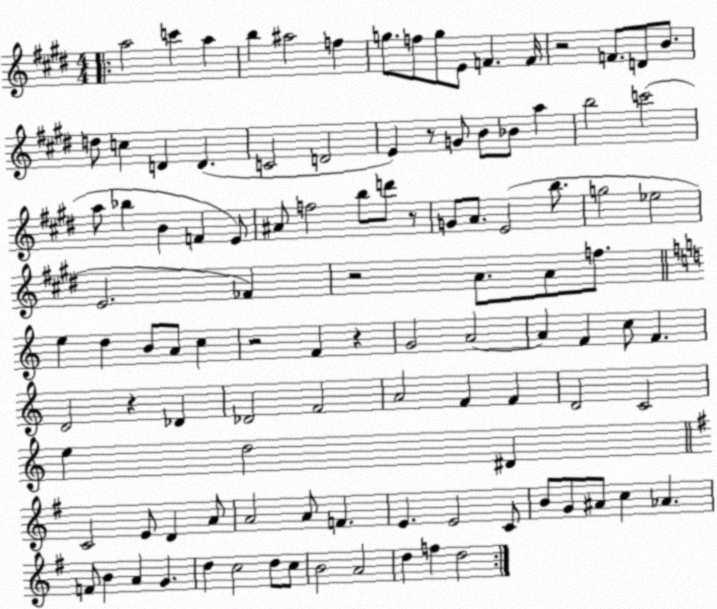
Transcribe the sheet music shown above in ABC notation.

X:1
T:
M:4/4
L:1/8
K:E
|: a4 =c'2 a2 | b2 ^a4 =f2 | =g3/2 =f =g E =F3 =F/2 | z4 =F3/2 =D B3/2 |
=d =c2 =D2 (=D3 | =C4 =D4 | E2) z =G B _B a2 | b4 (=c'4 |
a _b2 =B2 =F2 E) | ^A =f4 b =d' z | =G A3/2 (E4 b3/2 | =g4 _e4 |
E6 _F2) | z4 A3/2 A =f3/2 ||
K:Am
e2 d2 B A c2 | z4 F2 z2 | G4 A4- | A2 F2 c F3 |
D4 z2 _D2 | _D4 F4 | A4 F2 F2 | D4 C4 |
e2 d4 ^D2 ||
K:G
C4 E D2 A | A4 A =F3 | E3 E4 C | B G ^A c2 _A3 |
=F B2 A2 G3 | d2 c4 d c | B4 A4 | d2 =f2 d4 :|